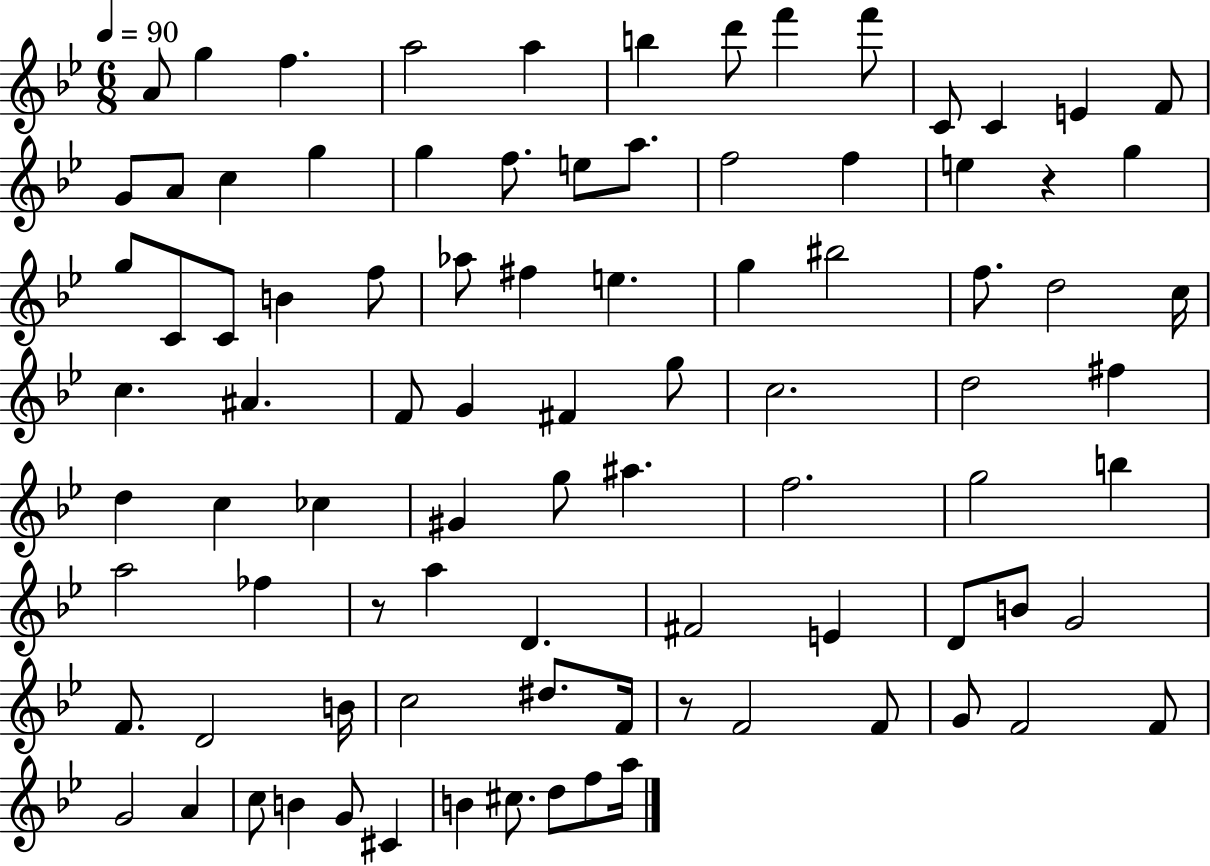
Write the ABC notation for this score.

X:1
T:
M:6/8
L:1/8
Q:1/4=90
K:Bb
A g2 f3 | a4 a2 | =b2 d' f'2 f' | C C2 =E2 F |
G A c2 g2 | g2 f3/2 =e a3/2 | f4 f2 | =e2 z2 g2 |
g C C =B2 f | _a ^f2 =e3 | g2 ^b4 | f3/2 d4 c/2 |
c3 ^A3 | F G2 ^F2 g | c6 | d4 ^f2 |
d2 c2 _c2 | ^G2 =g ^a3 | f6 | g4 =b2 |
a4 _f2 | z a2 D3 | ^F4 =E2 | D =B G4 |
F3/2 D4 =B/2 | c4 ^d3/2 F/2 | z F4 F | G F4 F |
G4 A2 | c =B2 G ^C2 | =B2 ^c3/2 d f a/2 |]